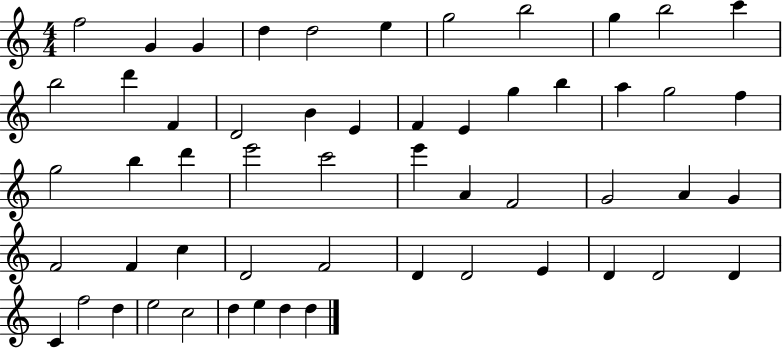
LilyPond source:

{
  \clef treble
  \numericTimeSignature
  \time 4/4
  \key c \major
  f''2 g'4 g'4 | d''4 d''2 e''4 | g''2 b''2 | g''4 b''2 c'''4 | \break b''2 d'''4 f'4 | d'2 b'4 e'4 | f'4 e'4 g''4 b''4 | a''4 g''2 f''4 | \break g''2 b''4 d'''4 | e'''2 c'''2 | e'''4 a'4 f'2 | g'2 a'4 g'4 | \break f'2 f'4 c''4 | d'2 f'2 | d'4 d'2 e'4 | d'4 d'2 d'4 | \break c'4 f''2 d''4 | e''2 c''2 | d''4 e''4 d''4 d''4 | \bar "|."
}